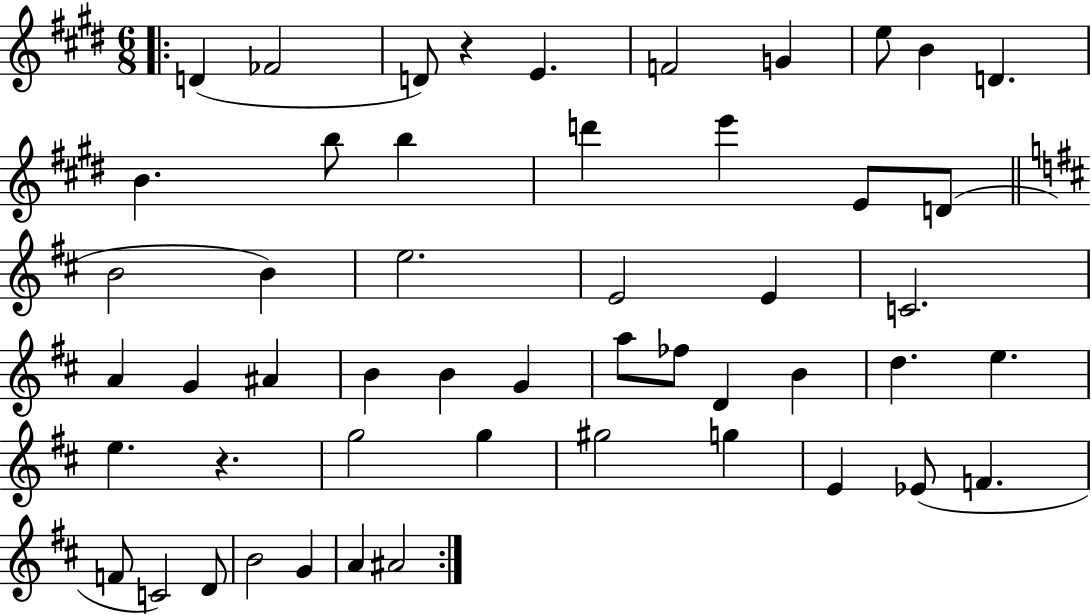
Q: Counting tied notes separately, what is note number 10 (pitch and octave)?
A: B4